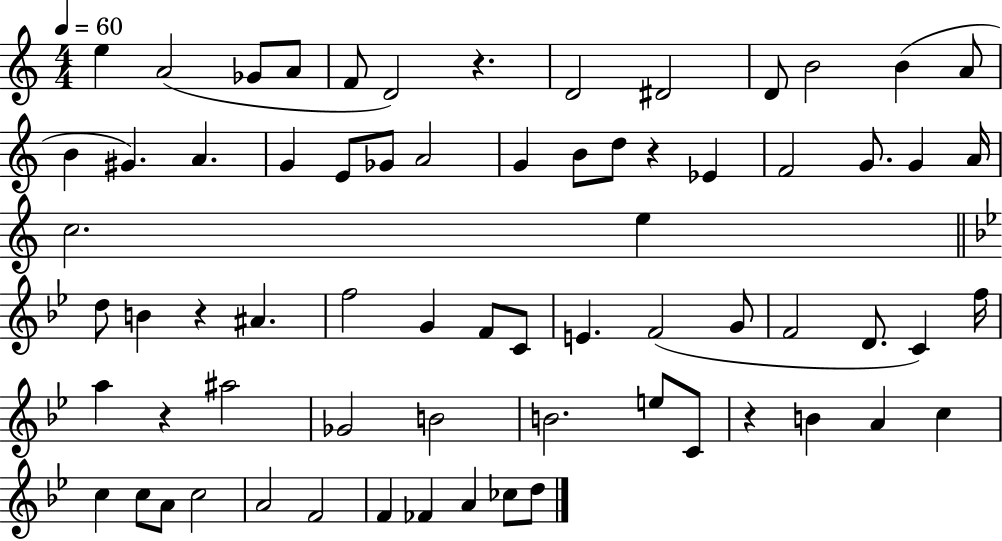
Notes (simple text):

E5/q A4/h Gb4/e A4/e F4/e D4/h R/q. D4/h D#4/h D4/e B4/h B4/q A4/e B4/q G#4/q. A4/q. G4/q E4/e Gb4/e A4/h G4/q B4/e D5/e R/q Eb4/q F4/h G4/e. G4/q A4/s C5/h. E5/q D5/e B4/q R/q A#4/q. F5/h G4/q F4/e C4/e E4/q. F4/h G4/e F4/h D4/e. C4/q F5/s A5/q R/q A#5/h Gb4/h B4/h B4/h. E5/e C4/e R/q B4/q A4/q C5/q C5/q C5/e A4/e C5/h A4/h F4/h F4/q Fb4/q A4/q Cb5/e D5/e